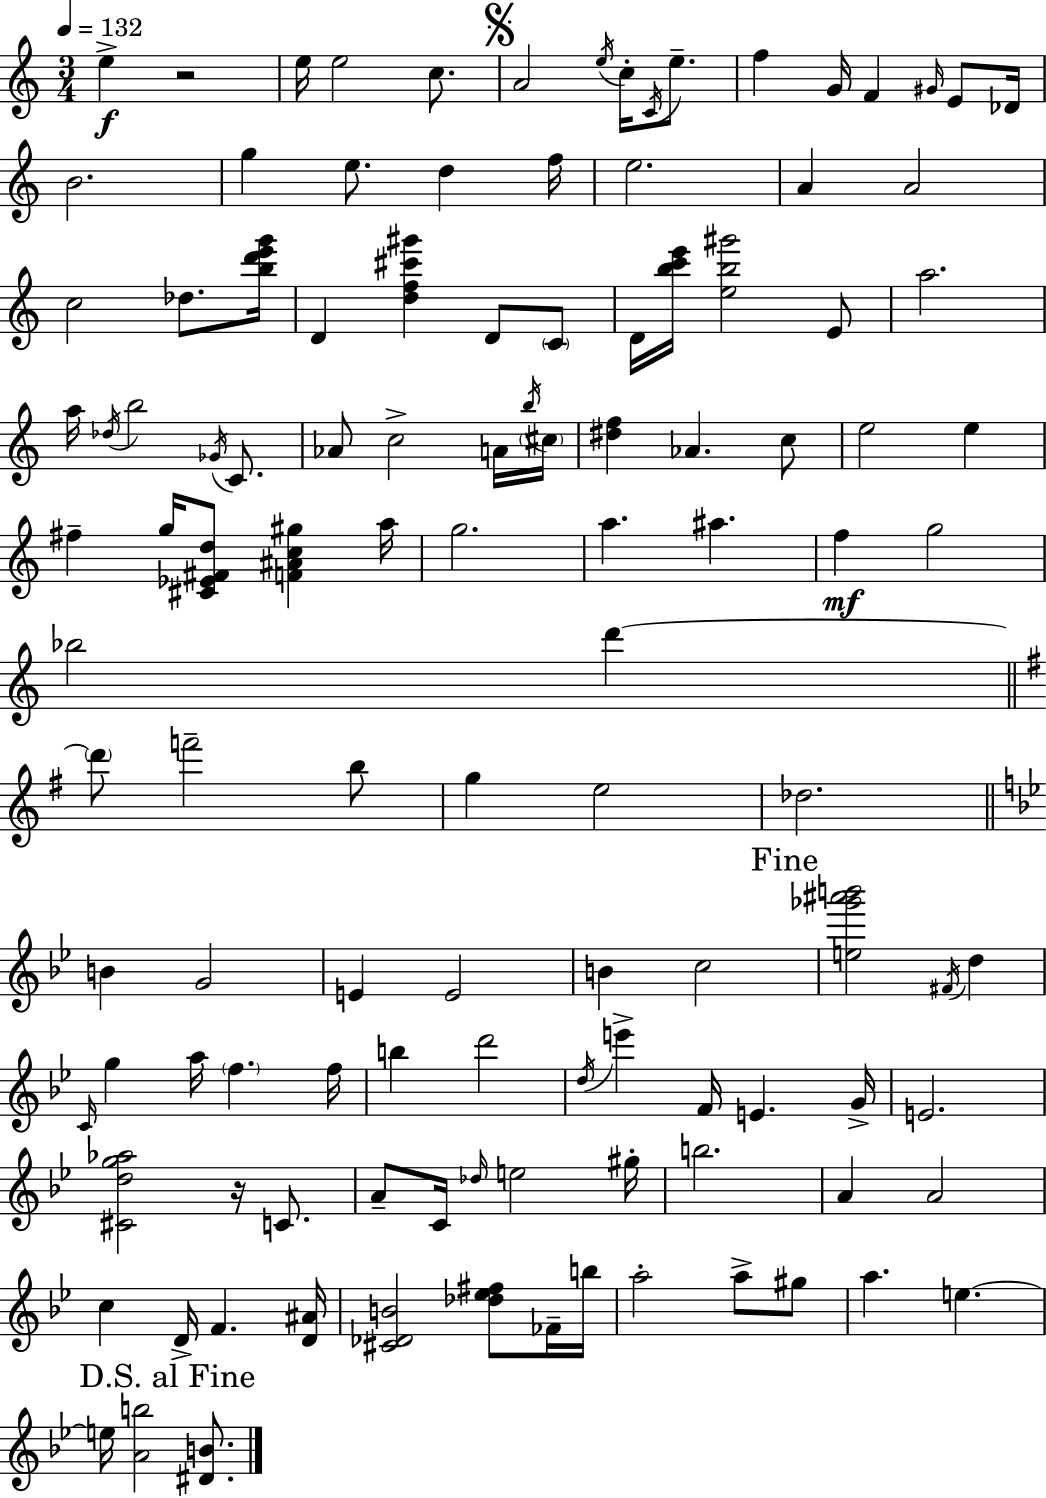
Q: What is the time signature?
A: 3/4